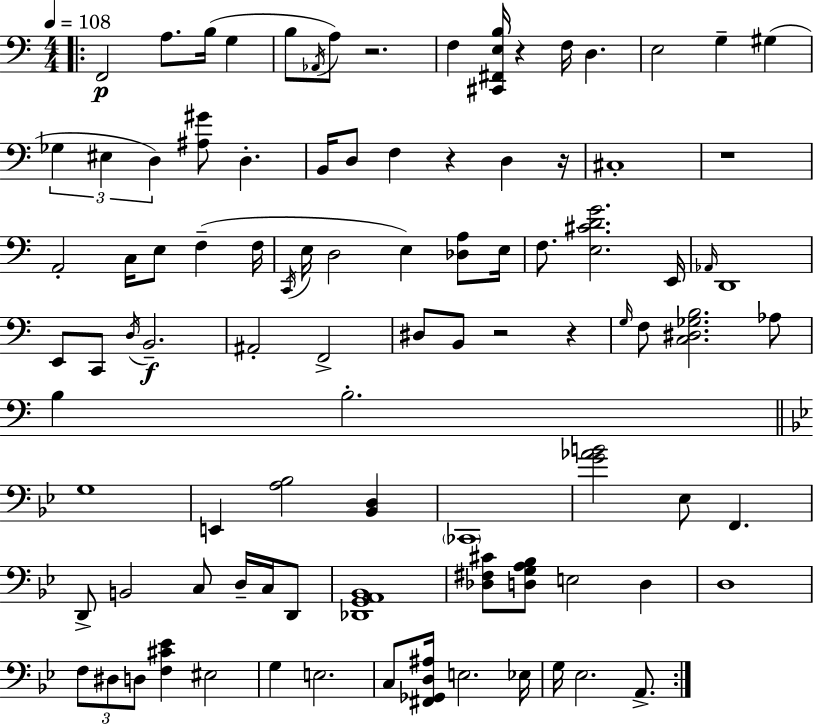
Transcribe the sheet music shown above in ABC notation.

X:1
T:
M:4/4
L:1/8
Q:1/4=108
K:C clef=bass
|: !p!F,,4 A,3/2 (B,/2 G,2 | B, {/_A,,/2} =A,) z6 | F,2 [^C,,^F,,E,B,]/2 z2 =F,/2 D,3 | E,4 !tenuto!G,2 (^G,2 |
(3_G,2 ^E,2 D,2) [^A,^G] .D,3 | B,,/2 D, F,2 z2 D,2 z/2 | .^C,8 | z8 |
.A,,4 C,/2 E, (!tenuto!F,2 F,/2 | {/C,,/2} E,/2 D,4 E,2) [_D,A,] E,/2 | F,3/2 [E,^CDG]6 E,,/2 | {_A,,/2} D,,8 |
E,, C,, {/D,/2} !f!!tenuto!B,,6 | .^A,,4 !accent!F,,4 | ^D, B,, z4 z2 | {G,/2} F, [C,^D,_G,B,]6 _A, |
B,2 .B,6 ||
K:Bb clef=bass
G,8 | =E,,2 [A,B,]4 [B,,D,]2 | _C,,8 | [G_A=B]4 E, F,,3 |
!accent!D,, =B,,4 C, !tenuto!D,/2 C,/2 D,, | [_D,,G,,A,,B,,]8 | [_D,^F,^C] [=D,G,A,B,] =E,4 =D,2 | D,8 |
(3F, ^D, =D, [F,^CE]2 ^E,4 | G,2 =E,6 | C, [^F,,_G,,D,^A,]/2 =E,6 _E,/2 | G,/2 E,6 !accent!A,,3/2 :|